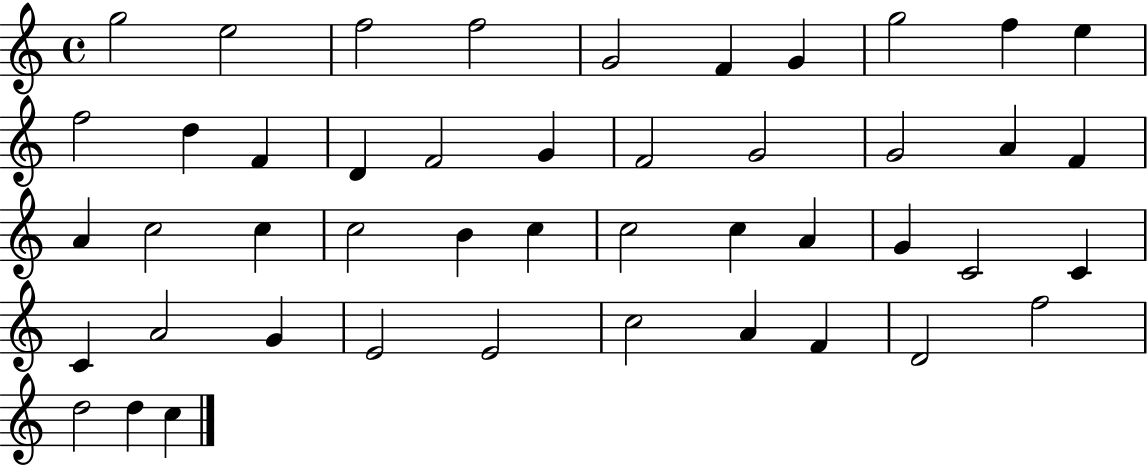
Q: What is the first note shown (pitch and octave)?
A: G5